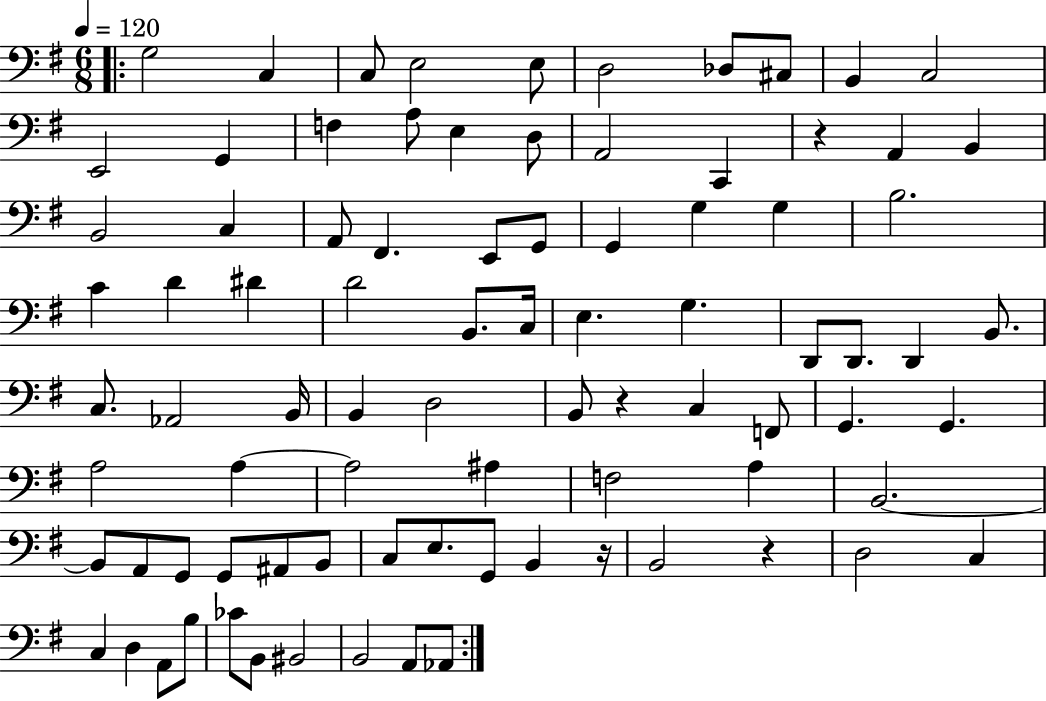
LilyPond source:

{
  \clef bass
  \numericTimeSignature
  \time 6/8
  \key g \major
  \tempo 4 = 120
  \repeat volta 2 { \bar ".|:" g2 c4 | c8 e2 e8 | d2 des8 cis8 | b,4 c2 | \break e,2 g,4 | f4 a8 e4 d8 | a,2 c,4 | r4 a,4 b,4 | \break b,2 c4 | a,8 fis,4. e,8 g,8 | g,4 g4 g4 | b2. | \break c'4 d'4 dis'4 | d'2 b,8. c16 | e4. g4. | d,8 d,8. d,4 b,8. | \break c8. aes,2 b,16 | b,4 d2 | b,8 r4 c4 f,8 | g,4. g,4. | \break a2 a4~ | a2 ais4 | f2 a4 | b,2.~ | \break b,8 a,8 g,8 g,8 ais,8 b,8 | c8 e8. g,8 b,4 r16 | b,2 r4 | d2 c4 | \break c4 d4 a,8 b8 | ces'8 b,8 bis,2 | b,2 a,8 aes,8 | }
}